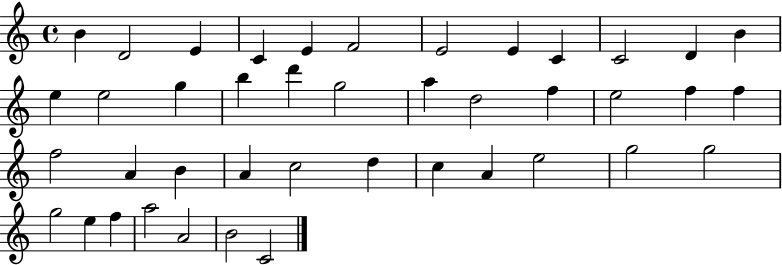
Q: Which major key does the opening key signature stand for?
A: C major